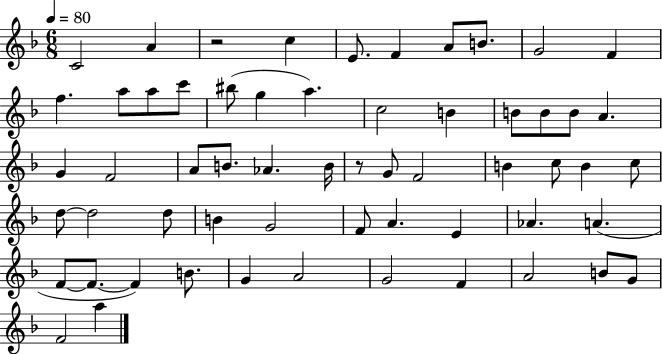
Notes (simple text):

C4/h A4/q R/h C5/q E4/e. F4/q A4/e B4/e. G4/h F4/q F5/q. A5/e A5/e C6/e B#5/e G5/q A5/q. C5/h B4/q B4/e B4/e B4/e A4/q. G4/q F4/h A4/e B4/e. Ab4/q. B4/s R/e G4/e F4/h B4/q C5/e B4/q C5/e D5/e D5/h D5/e B4/q G4/h F4/e A4/q. E4/q Ab4/q. A4/q. F4/e F4/e. F4/q B4/e. G4/q A4/h G4/h F4/q A4/h B4/e G4/e F4/h A5/q